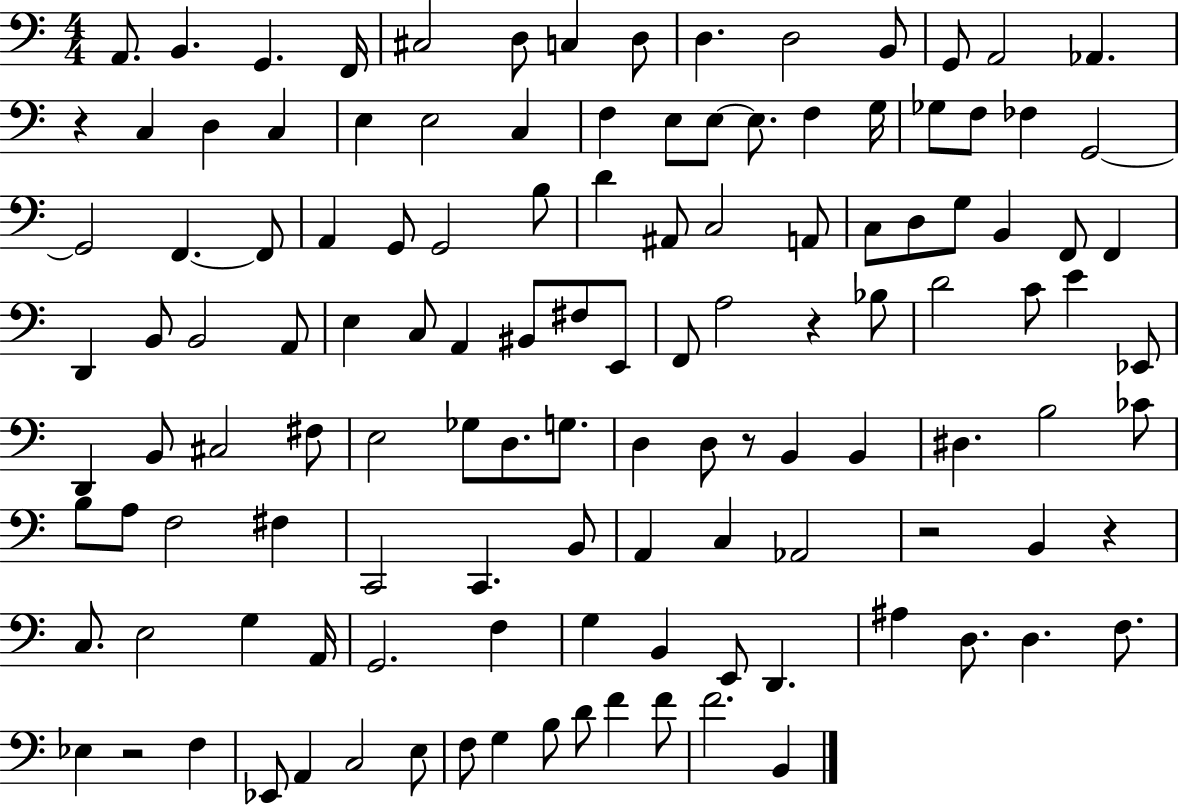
{
  \clef bass
  \numericTimeSignature
  \time 4/4
  \key c \major
  a,8. b,4. g,4. f,16 | cis2 d8 c4 d8 | d4. d2 b,8 | g,8 a,2 aes,4. | \break r4 c4 d4 c4 | e4 e2 c4 | f4 e8 e8~ e8. f4 g16 | ges8 f8 fes4 g,2~ | \break g,2 f,4.~ f,8 | a,4 g,8 g,2 b8 | d'4 ais,8 c2 a,8 | c8 d8 g8 b,4 f,8 f,4 | \break d,4 b,8 b,2 a,8 | e4 c8 a,4 bis,8 fis8 e,8 | f,8 a2 r4 bes8 | d'2 c'8 e'4 ees,8 | \break d,4 b,8 cis2 fis8 | e2 ges8 d8. g8. | d4 d8 r8 b,4 b,4 | dis4. b2 ces'8 | \break b8 a8 f2 fis4 | c,2 c,4. b,8 | a,4 c4 aes,2 | r2 b,4 r4 | \break c8. e2 g4 a,16 | g,2. f4 | g4 b,4 e,8 d,4. | ais4 d8. d4. f8. | \break ees4 r2 f4 | ees,8 a,4 c2 e8 | f8 g4 b8 d'8 f'4 f'8 | f'2. b,4 | \break \bar "|."
}